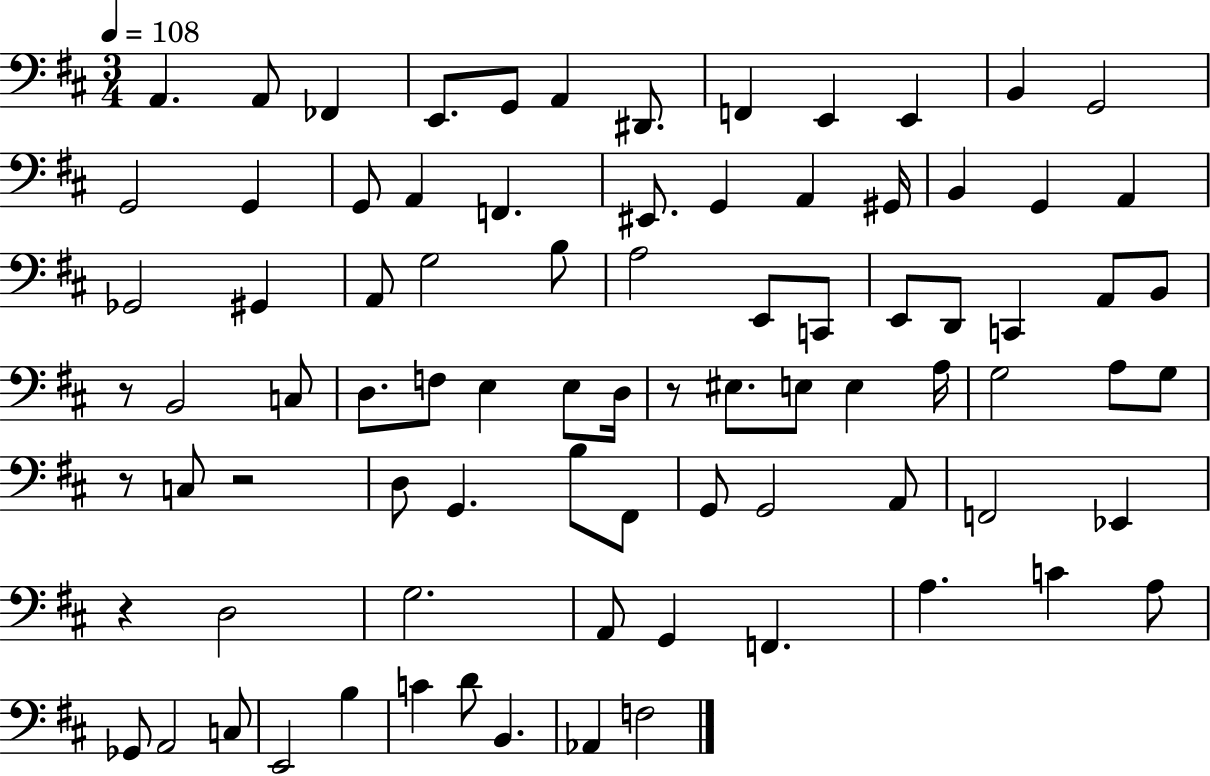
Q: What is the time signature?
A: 3/4